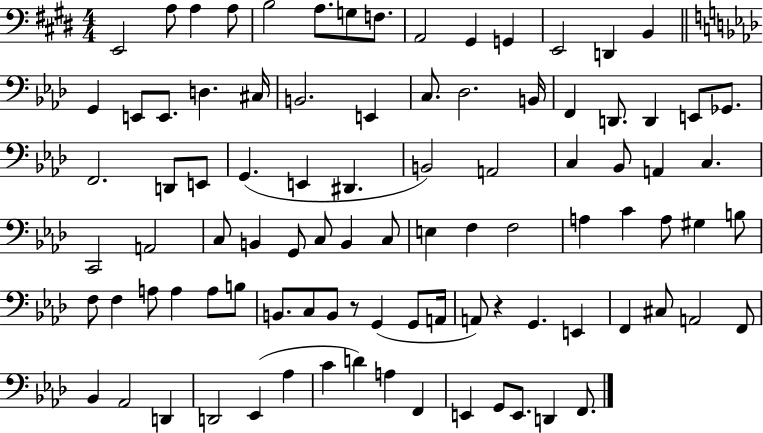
X:1
T:
M:4/4
L:1/8
K:E clef=bass
E,,4 A, A,2 A, | B,4 A,3/2 =G, =F,3/2 | A,,4 G,,2 =G,,2 | E,,4 =D,,2 B,,2 ||
K:Ab clef=bass
G,,2 =E,, =E,,3/2 =D,3 ^C,/2 | =B,,6 =E,,2 | C,3/2 D,6 =B,,/2 | F,,2 =D,,3/2 =D,,2 =E,, _G,,3/2 |
F,,6 =D,, =E,, | (G,,3 =E,,2 ^D,,3 | =B,,4) =A,,4 | C,2 B,, =A,,2 C,3 |
C,,4 =A,,4 | C, =B,,2 G,, C, =B,,2 C, | =E,2 F,2 F,4 | =A,2 C2 =A, ^G,2 =B, |
F, F,2 =A, =A,2 =A, =B, | =B,,3/2 C, =B,, z (G,,2 G,, =A,,/2 | =A,,) z2 G,,3 =E,,2 | F,,2 ^C, =A,,4 F,, |
B,,2 A,,4 =D,,2 | =D,,4 (E,,2 A,2 | C2 =D2) =A,2 F,,2 | =E,,2 G,, =E,,3/2 =D,,2 F,,3/2 |]